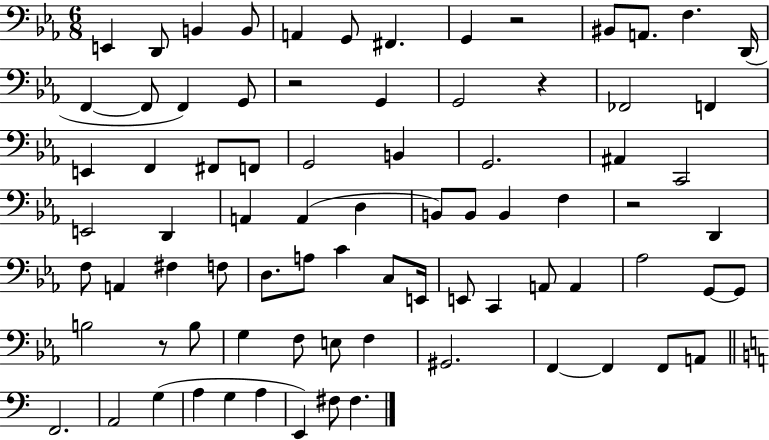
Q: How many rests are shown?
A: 5